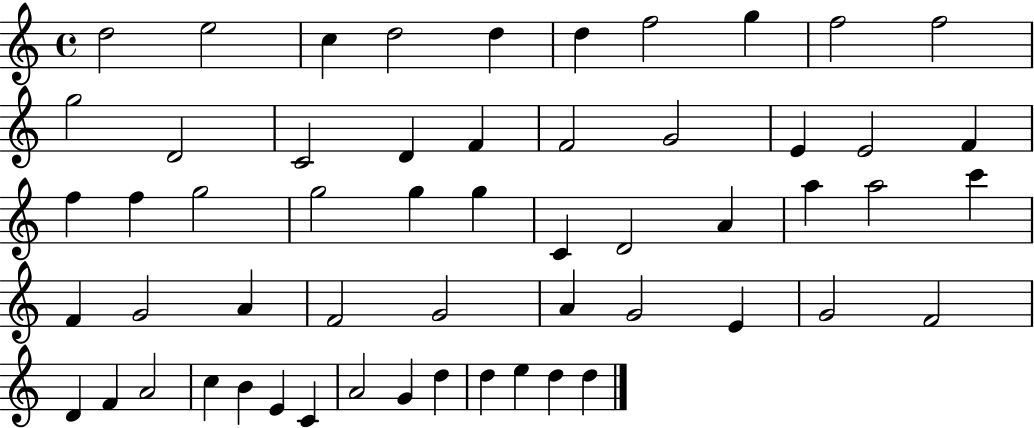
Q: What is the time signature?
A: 4/4